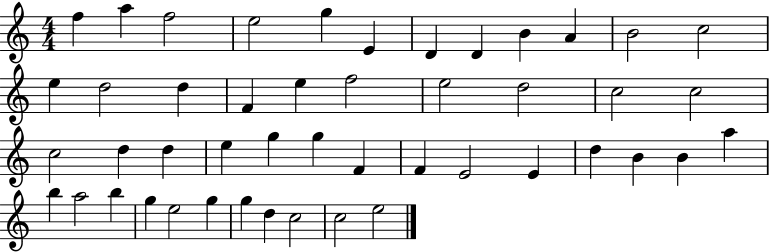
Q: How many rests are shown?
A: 0